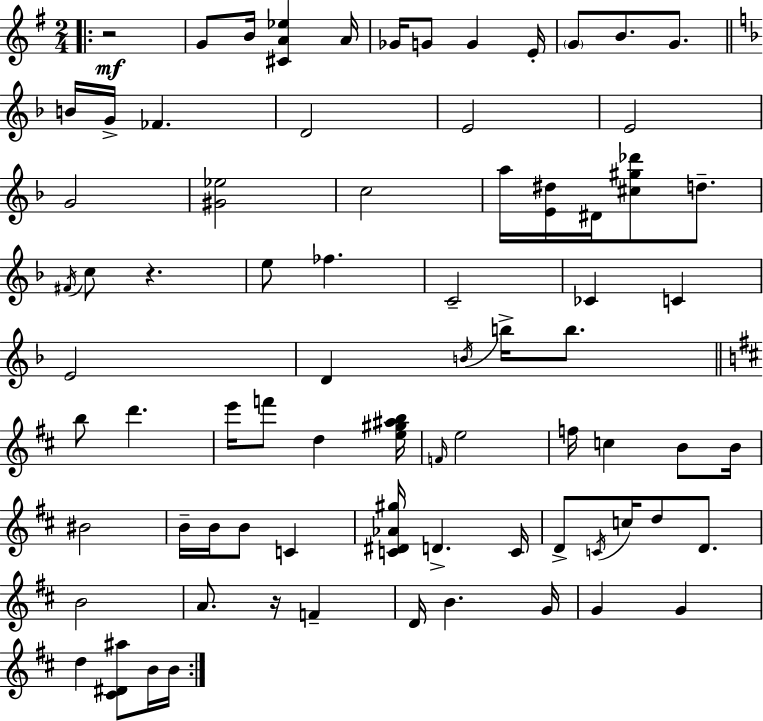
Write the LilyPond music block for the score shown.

{
  \clef treble
  \numericTimeSignature
  \time 2/4
  \key g \major
  \repeat volta 2 { \bar ".|:" r2\mf | g'8 b'16 <cis' a' ees''>4 a'16 | ges'16 g'8 g'4 e'16-. | \parenthesize g'8 b'8. g'8. | \break \bar "||" \break \key f \major b'16 g'16-> fes'4. | d'2 | e'2 | e'2 | \break g'2 | <gis' ees''>2 | c''2 | a''16 <e' dis''>16 dis'16 <cis'' gis'' des'''>8 d''8.-- | \break \acciaccatura { fis'16 } c''8 r4. | e''8 fes''4. | c'2-- | ces'4 c'4 | \break e'2 | d'4 \acciaccatura { b'16 } b''16-> b''8. | \bar "||" \break \key b \minor b''8 d'''4. | e'''16 f'''8 d''4 <e'' gis'' ais'' b''>16 | \grace { f'16 } e''2 | f''16 c''4 b'8 b'16 | \break bis'2 | b'16-- b'16 b'8 c'4 | <c' dis' aes' gis''>16 d'4.-> c'16 | d'8-> \acciaccatura { c'16 } c''16 d''8 d'8. | \break b'2 | a'8. r16 f'4-- | d'16 b'4. g'16 | g'4 g'4 | \break d''4 <cis' dis' ais''>8 b'16 b'16 | }
}